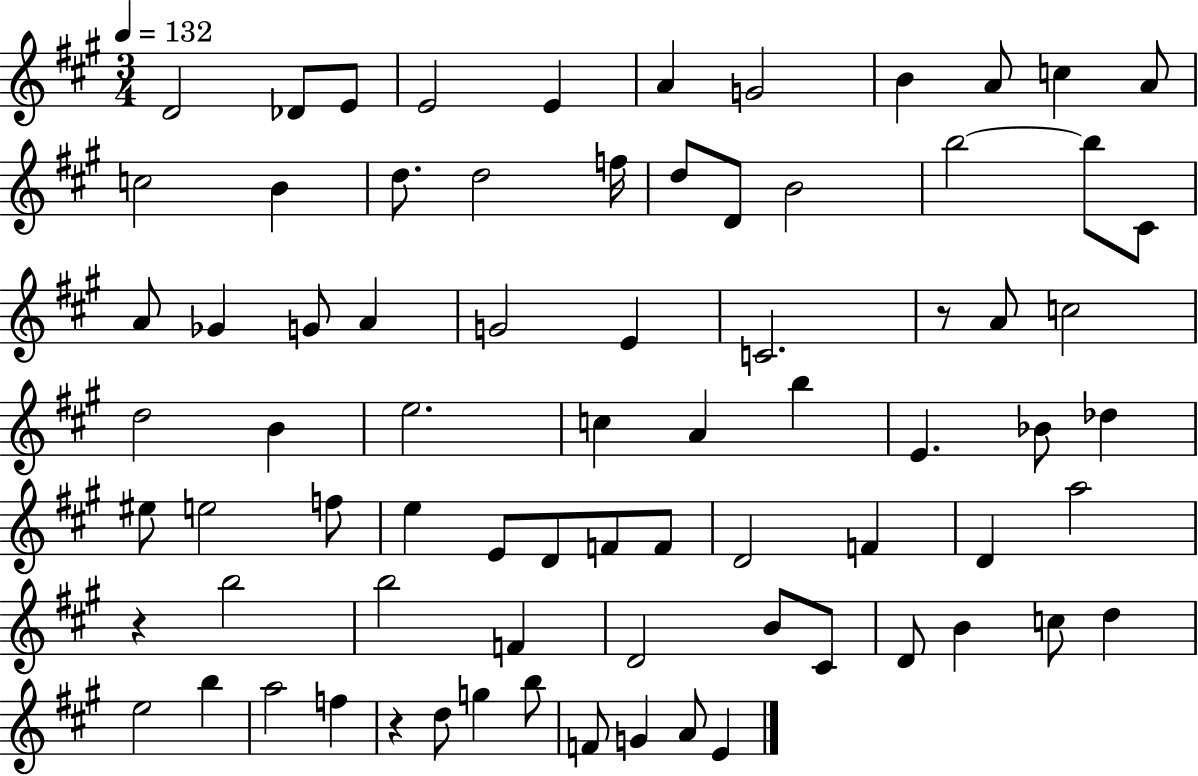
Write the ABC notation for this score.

X:1
T:
M:3/4
L:1/8
Q:1/4=132
K:A
D4 _D E | E4 E2 | A2 =G4 | B2 A =c2 A |
=c4 B2 | d3/2 d4 =f/2 | d D B4 | b4- b C |
A _G2 =G A2 | =G4 E2 | =C6 | z A =c4 |
d4 B2 | e6 | =c2 A2 b2 | E3 _B _d2 |
^e =e4 =f | e2 E D =F =F | D4 =F2 | D2 a4 |
z2 b4 | b4 =F2 | D4 B C | D B2 =c d2 |
e4 b2 | a4 =f2 | z2 d =g2 b | =F =G2 A E2 |]